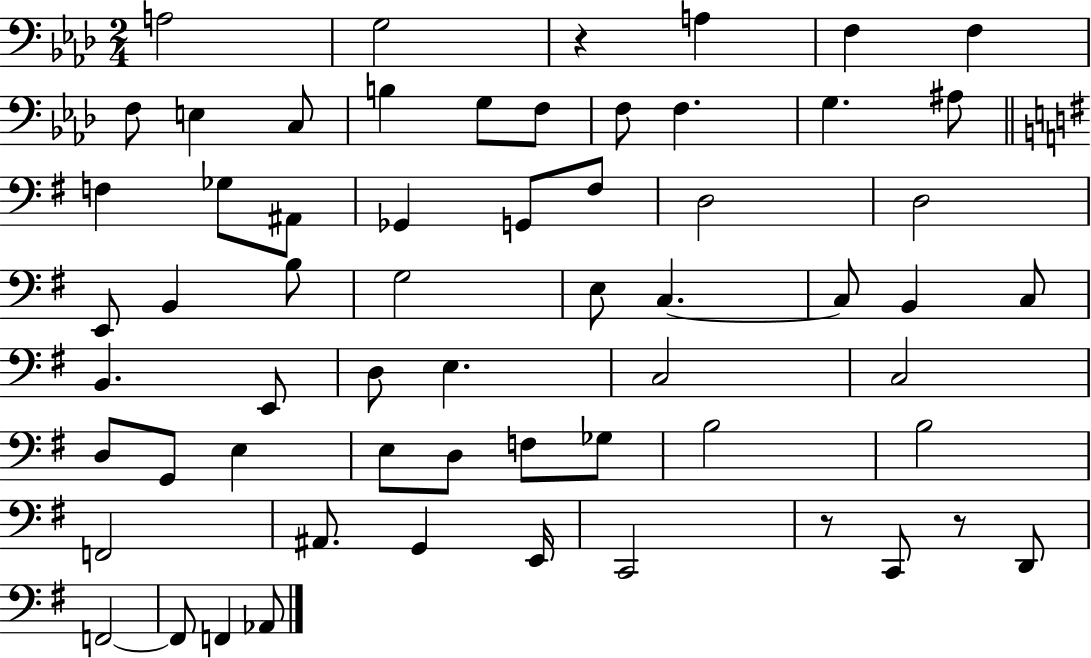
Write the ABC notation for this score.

X:1
T:
M:2/4
L:1/8
K:Ab clef=bass
=A,4 | G,4 | z2 =A,2 | F,2 F,2 |
F, =E,2 C, | =B,2 G, F, | F, F,3 | G,3 ^A, ||
K:G clef=bass
=F,2 _G, ^A,, | _G,,2 =G,, F, | D,4 | D,4 |
E,, B,,2 B, | G,4 | E, C,3- | C, B,,2 C, |
B,,3 E,, | D, E,3 | C,4 | C,4 |
D, G,, E,2 | E, D, =F, _G, | B,4 | B,4 |
=F,,4 | ^A,,3/2 G,,2 E,,/2 | C,,4 | z C,, z D,, |
=F,,4- | =F,, =F,,2 _A,, |]